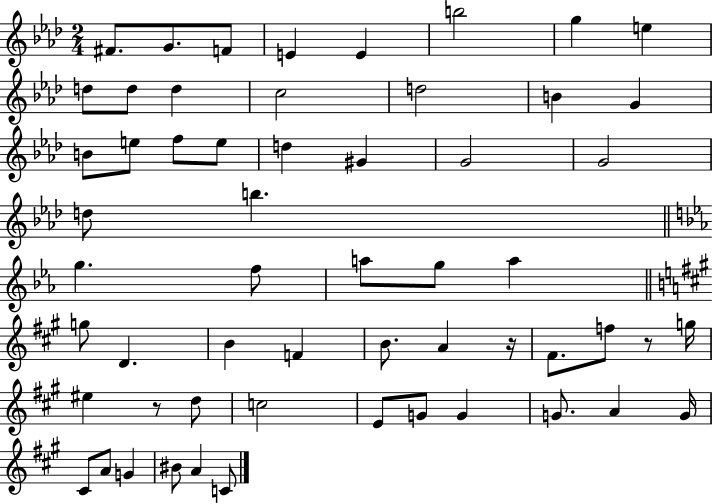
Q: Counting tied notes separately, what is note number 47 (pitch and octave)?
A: A4